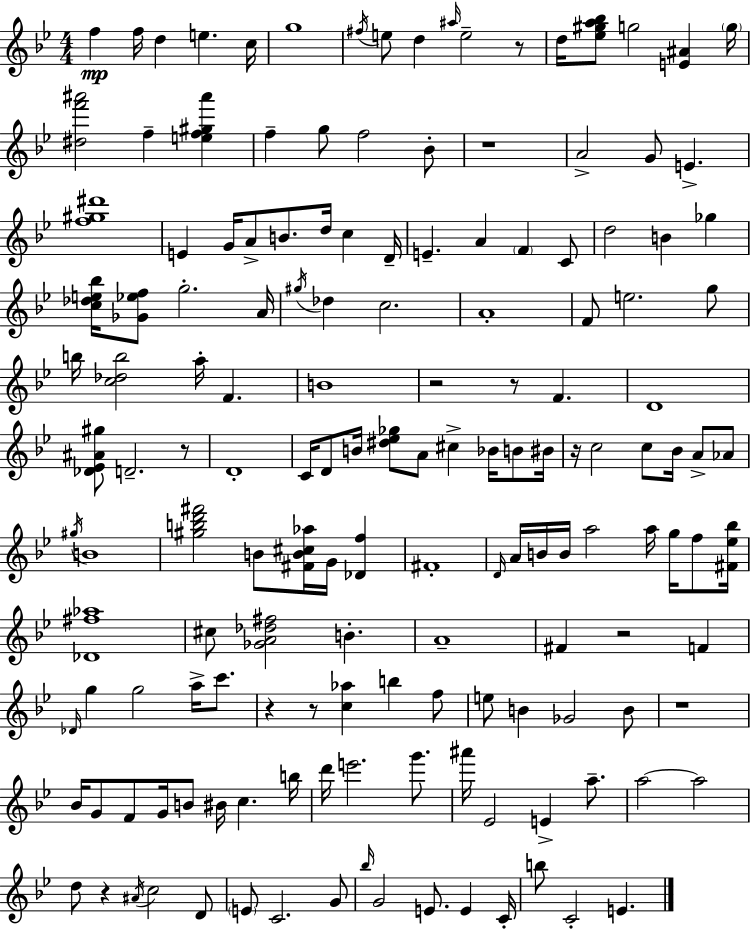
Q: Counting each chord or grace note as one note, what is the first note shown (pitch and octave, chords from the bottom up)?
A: F5